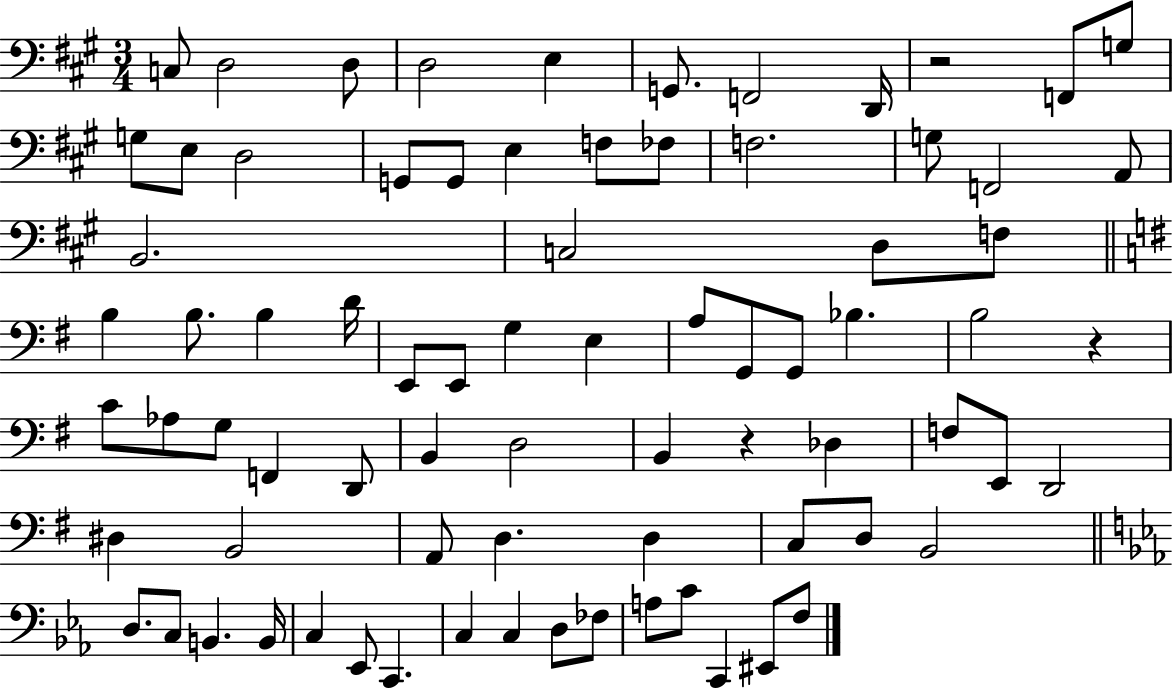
X:1
T:
M:3/4
L:1/8
K:A clef=bass
=C, D,4 D, | D,4 E,2 | =G,,3/2 =F,,4 D,,/2 | z4 =F,, =G, |
=G, E, D,4 | =G,, =G,, E,2 =F, _F, | =F,6 | =G, =F,,4 A,, |
B,,6 | =C,4 D, =F, ||
K:Em clef=bass
B,2 B,3/2 B,2 D/2 | E,, E,, G,2 E,2 | A, G,, G,, _B,3 | B,4 z2 |
C _A, G, =F,,2 D,, | B,,2 D,4 | B,,2 z2 _D,2 | =F, E,, D,,4 |
^D,2 B,,4 | A,, D,3 D,2 | C, D, B,,4 ||
K:Cm clef=bass
D,3/2 C, =B,,3 =B,,/2 | C,2 E,, C,,3 | C,2 C,2 D, _F, | =A, C C,,2 ^E,, F, |]